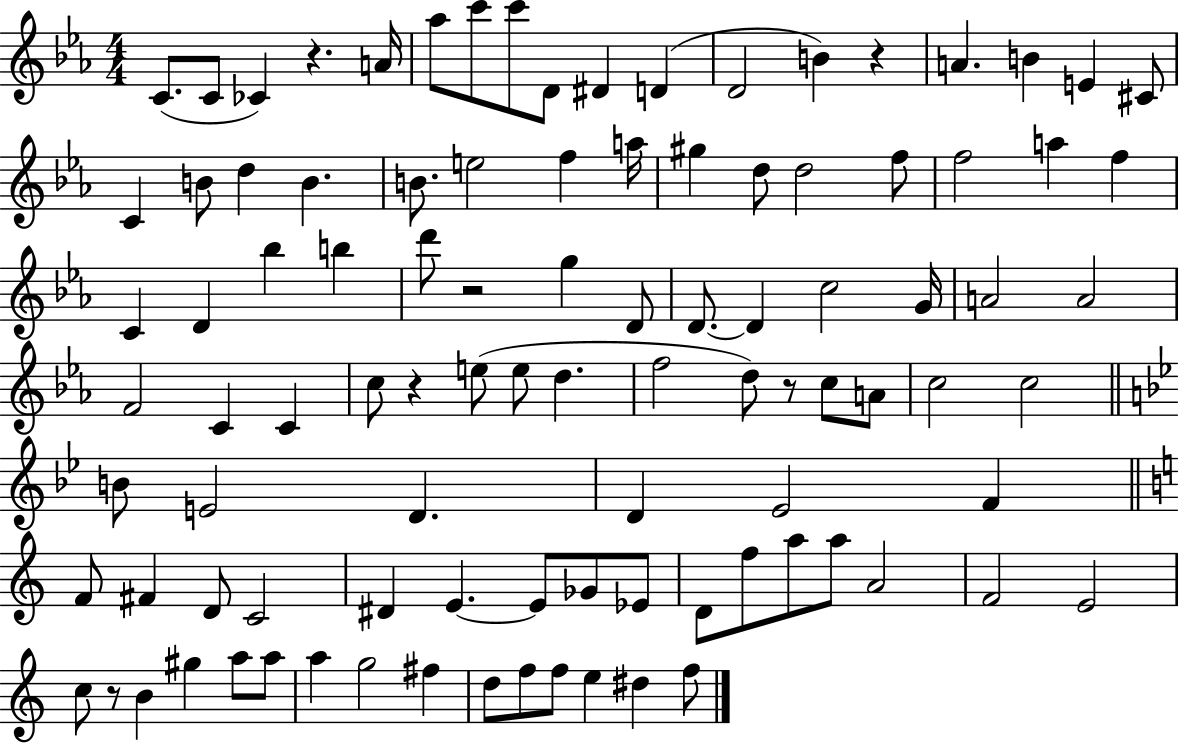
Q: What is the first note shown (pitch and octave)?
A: C4